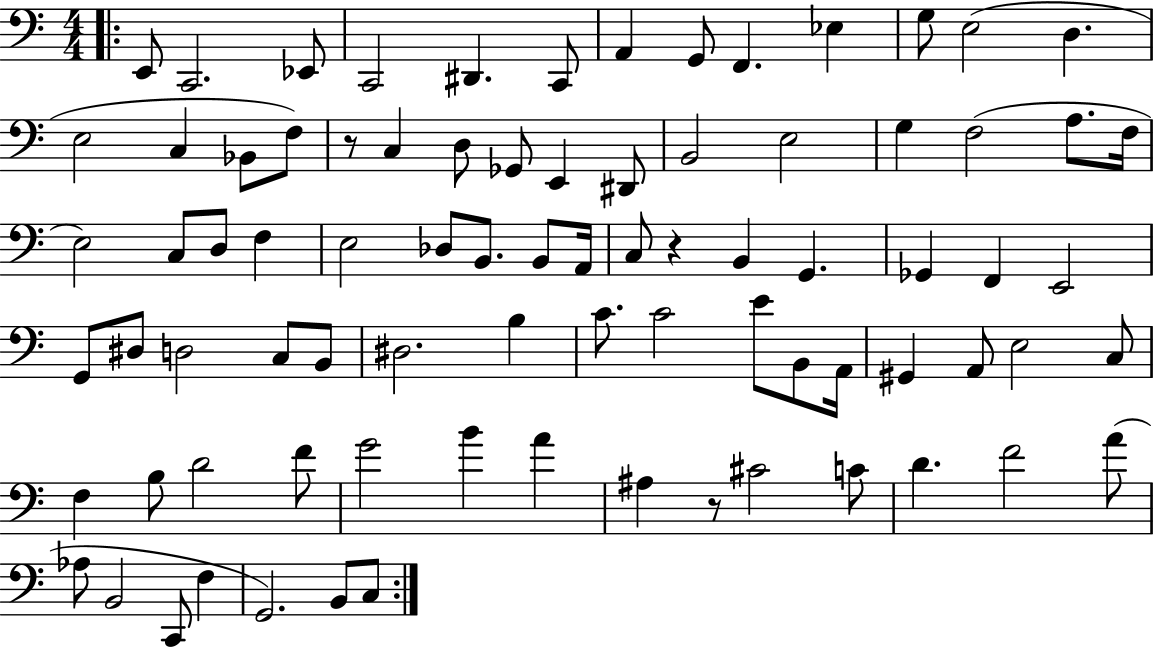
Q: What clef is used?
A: bass